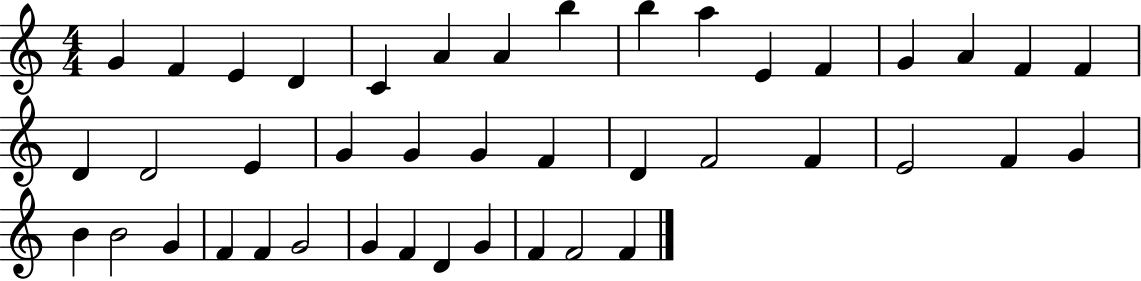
G4/q F4/q E4/q D4/q C4/q A4/q A4/q B5/q B5/q A5/q E4/q F4/q G4/q A4/q F4/q F4/q D4/q D4/h E4/q G4/q G4/q G4/q F4/q D4/q F4/h F4/q E4/h F4/q G4/q B4/q B4/h G4/q F4/q F4/q G4/h G4/q F4/q D4/q G4/q F4/q F4/h F4/q